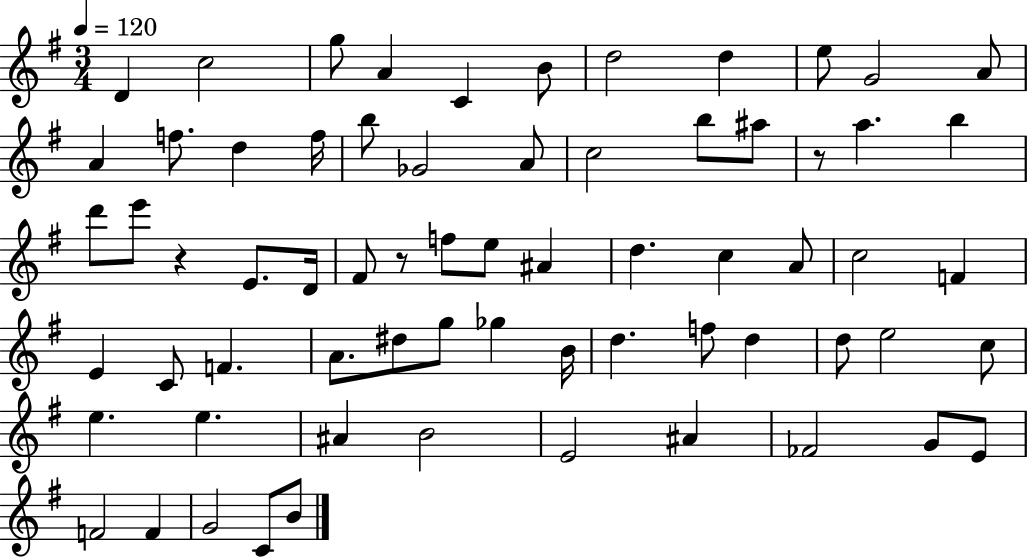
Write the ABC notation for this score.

X:1
T:
M:3/4
L:1/8
Q:1/4=120
K:G
D2 c4 | g A2 C2 B | d4 d2 | e G4 A |
A2 =f3/2 d2 =f/2 | b _G4 A | c4 b ^a | z a3 b2 |
d' e' z2 E3/2 D/2 | F z =f e ^A2 | d3 c2 A | c4 =F2 |
E2 C =F3 | A3/2 ^d g _g2 B/2 | d3 =f d2 | d e4 c |
e3 e3 | ^A2 B4 | E4 ^A2 | _F4 G E |
=F4 =F2 | G4 C B |]